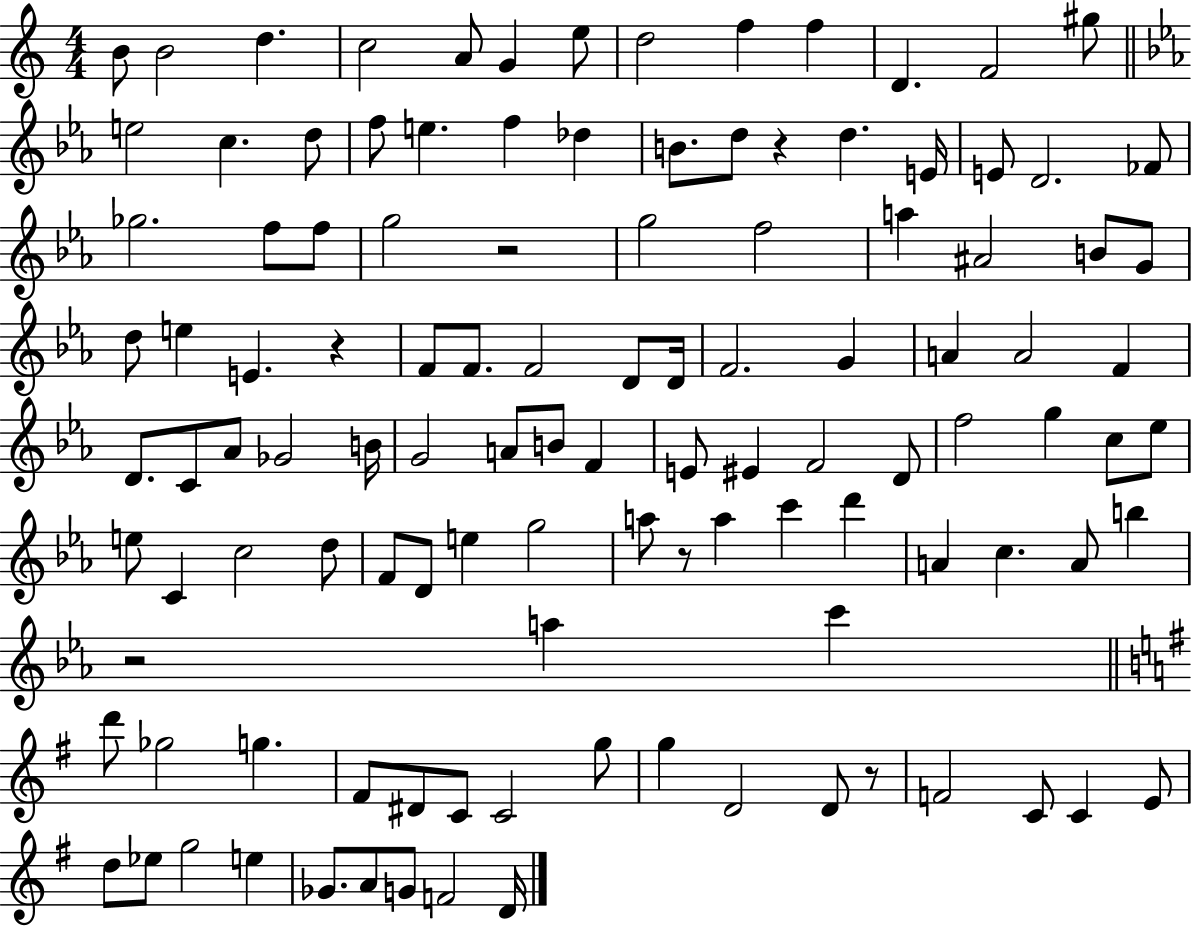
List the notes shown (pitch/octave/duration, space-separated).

B4/e B4/h D5/q. C5/h A4/e G4/q E5/e D5/h F5/q F5/q D4/q. F4/h G#5/e E5/h C5/q. D5/e F5/e E5/q. F5/q Db5/q B4/e. D5/e R/q D5/q. E4/s E4/e D4/h. Fb4/e Gb5/h. F5/e F5/e G5/h R/h G5/h F5/h A5/q A#4/h B4/e G4/e D5/e E5/q E4/q. R/q F4/e F4/e. F4/h D4/e D4/s F4/h. G4/q A4/q A4/h F4/q D4/e. C4/e Ab4/e Gb4/h B4/s G4/h A4/e B4/e F4/q E4/e E#4/q F4/h D4/e F5/h G5/q C5/e Eb5/e E5/e C4/q C5/h D5/e F4/e D4/e E5/q G5/h A5/e R/e A5/q C6/q D6/q A4/q C5/q. A4/e B5/q R/h A5/q C6/q D6/e Gb5/h G5/q. F#4/e D#4/e C4/e C4/h G5/e G5/q D4/h D4/e R/e F4/h C4/e C4/q E4/e D5/e Eb5/e G5/h E5/q Gb4/e. A4/e G4/e F4/h D4/s